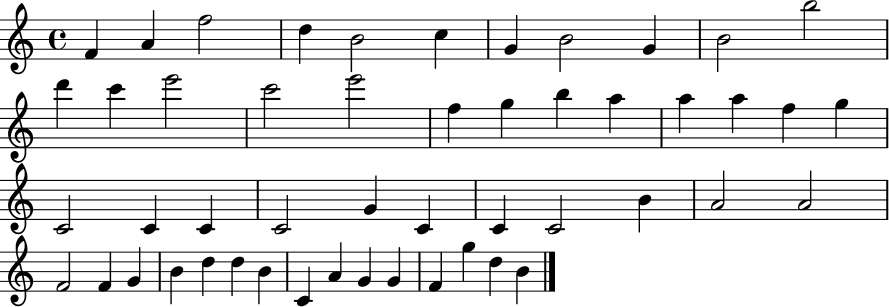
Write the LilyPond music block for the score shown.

{
  \clef treble
  \time 4/4
  \defaultTimeSignature
  \key c \major
  f'4 a'4 f''2 | d''4 b'2 c''4 | g'4 b'2 g'4 | b'2 b''2 | \break d'''4 c'''4 e'''2 | c'''2 e'''2 | f''4 g''4 b''4 a''4 | a''4 a''4 f''4 g''4 | \break c'2 c'4 c'4 | c'2 g'4 c'4 | c'4 c'2 b'4 | a'2 a'2 | \break f'2 f'4 g'4 | b'4 d''4 d''4 b'4 | c'4 a'4 g'4 g'4 | f'4 g''4 d''4 b'4 | \break \bar "|."
}